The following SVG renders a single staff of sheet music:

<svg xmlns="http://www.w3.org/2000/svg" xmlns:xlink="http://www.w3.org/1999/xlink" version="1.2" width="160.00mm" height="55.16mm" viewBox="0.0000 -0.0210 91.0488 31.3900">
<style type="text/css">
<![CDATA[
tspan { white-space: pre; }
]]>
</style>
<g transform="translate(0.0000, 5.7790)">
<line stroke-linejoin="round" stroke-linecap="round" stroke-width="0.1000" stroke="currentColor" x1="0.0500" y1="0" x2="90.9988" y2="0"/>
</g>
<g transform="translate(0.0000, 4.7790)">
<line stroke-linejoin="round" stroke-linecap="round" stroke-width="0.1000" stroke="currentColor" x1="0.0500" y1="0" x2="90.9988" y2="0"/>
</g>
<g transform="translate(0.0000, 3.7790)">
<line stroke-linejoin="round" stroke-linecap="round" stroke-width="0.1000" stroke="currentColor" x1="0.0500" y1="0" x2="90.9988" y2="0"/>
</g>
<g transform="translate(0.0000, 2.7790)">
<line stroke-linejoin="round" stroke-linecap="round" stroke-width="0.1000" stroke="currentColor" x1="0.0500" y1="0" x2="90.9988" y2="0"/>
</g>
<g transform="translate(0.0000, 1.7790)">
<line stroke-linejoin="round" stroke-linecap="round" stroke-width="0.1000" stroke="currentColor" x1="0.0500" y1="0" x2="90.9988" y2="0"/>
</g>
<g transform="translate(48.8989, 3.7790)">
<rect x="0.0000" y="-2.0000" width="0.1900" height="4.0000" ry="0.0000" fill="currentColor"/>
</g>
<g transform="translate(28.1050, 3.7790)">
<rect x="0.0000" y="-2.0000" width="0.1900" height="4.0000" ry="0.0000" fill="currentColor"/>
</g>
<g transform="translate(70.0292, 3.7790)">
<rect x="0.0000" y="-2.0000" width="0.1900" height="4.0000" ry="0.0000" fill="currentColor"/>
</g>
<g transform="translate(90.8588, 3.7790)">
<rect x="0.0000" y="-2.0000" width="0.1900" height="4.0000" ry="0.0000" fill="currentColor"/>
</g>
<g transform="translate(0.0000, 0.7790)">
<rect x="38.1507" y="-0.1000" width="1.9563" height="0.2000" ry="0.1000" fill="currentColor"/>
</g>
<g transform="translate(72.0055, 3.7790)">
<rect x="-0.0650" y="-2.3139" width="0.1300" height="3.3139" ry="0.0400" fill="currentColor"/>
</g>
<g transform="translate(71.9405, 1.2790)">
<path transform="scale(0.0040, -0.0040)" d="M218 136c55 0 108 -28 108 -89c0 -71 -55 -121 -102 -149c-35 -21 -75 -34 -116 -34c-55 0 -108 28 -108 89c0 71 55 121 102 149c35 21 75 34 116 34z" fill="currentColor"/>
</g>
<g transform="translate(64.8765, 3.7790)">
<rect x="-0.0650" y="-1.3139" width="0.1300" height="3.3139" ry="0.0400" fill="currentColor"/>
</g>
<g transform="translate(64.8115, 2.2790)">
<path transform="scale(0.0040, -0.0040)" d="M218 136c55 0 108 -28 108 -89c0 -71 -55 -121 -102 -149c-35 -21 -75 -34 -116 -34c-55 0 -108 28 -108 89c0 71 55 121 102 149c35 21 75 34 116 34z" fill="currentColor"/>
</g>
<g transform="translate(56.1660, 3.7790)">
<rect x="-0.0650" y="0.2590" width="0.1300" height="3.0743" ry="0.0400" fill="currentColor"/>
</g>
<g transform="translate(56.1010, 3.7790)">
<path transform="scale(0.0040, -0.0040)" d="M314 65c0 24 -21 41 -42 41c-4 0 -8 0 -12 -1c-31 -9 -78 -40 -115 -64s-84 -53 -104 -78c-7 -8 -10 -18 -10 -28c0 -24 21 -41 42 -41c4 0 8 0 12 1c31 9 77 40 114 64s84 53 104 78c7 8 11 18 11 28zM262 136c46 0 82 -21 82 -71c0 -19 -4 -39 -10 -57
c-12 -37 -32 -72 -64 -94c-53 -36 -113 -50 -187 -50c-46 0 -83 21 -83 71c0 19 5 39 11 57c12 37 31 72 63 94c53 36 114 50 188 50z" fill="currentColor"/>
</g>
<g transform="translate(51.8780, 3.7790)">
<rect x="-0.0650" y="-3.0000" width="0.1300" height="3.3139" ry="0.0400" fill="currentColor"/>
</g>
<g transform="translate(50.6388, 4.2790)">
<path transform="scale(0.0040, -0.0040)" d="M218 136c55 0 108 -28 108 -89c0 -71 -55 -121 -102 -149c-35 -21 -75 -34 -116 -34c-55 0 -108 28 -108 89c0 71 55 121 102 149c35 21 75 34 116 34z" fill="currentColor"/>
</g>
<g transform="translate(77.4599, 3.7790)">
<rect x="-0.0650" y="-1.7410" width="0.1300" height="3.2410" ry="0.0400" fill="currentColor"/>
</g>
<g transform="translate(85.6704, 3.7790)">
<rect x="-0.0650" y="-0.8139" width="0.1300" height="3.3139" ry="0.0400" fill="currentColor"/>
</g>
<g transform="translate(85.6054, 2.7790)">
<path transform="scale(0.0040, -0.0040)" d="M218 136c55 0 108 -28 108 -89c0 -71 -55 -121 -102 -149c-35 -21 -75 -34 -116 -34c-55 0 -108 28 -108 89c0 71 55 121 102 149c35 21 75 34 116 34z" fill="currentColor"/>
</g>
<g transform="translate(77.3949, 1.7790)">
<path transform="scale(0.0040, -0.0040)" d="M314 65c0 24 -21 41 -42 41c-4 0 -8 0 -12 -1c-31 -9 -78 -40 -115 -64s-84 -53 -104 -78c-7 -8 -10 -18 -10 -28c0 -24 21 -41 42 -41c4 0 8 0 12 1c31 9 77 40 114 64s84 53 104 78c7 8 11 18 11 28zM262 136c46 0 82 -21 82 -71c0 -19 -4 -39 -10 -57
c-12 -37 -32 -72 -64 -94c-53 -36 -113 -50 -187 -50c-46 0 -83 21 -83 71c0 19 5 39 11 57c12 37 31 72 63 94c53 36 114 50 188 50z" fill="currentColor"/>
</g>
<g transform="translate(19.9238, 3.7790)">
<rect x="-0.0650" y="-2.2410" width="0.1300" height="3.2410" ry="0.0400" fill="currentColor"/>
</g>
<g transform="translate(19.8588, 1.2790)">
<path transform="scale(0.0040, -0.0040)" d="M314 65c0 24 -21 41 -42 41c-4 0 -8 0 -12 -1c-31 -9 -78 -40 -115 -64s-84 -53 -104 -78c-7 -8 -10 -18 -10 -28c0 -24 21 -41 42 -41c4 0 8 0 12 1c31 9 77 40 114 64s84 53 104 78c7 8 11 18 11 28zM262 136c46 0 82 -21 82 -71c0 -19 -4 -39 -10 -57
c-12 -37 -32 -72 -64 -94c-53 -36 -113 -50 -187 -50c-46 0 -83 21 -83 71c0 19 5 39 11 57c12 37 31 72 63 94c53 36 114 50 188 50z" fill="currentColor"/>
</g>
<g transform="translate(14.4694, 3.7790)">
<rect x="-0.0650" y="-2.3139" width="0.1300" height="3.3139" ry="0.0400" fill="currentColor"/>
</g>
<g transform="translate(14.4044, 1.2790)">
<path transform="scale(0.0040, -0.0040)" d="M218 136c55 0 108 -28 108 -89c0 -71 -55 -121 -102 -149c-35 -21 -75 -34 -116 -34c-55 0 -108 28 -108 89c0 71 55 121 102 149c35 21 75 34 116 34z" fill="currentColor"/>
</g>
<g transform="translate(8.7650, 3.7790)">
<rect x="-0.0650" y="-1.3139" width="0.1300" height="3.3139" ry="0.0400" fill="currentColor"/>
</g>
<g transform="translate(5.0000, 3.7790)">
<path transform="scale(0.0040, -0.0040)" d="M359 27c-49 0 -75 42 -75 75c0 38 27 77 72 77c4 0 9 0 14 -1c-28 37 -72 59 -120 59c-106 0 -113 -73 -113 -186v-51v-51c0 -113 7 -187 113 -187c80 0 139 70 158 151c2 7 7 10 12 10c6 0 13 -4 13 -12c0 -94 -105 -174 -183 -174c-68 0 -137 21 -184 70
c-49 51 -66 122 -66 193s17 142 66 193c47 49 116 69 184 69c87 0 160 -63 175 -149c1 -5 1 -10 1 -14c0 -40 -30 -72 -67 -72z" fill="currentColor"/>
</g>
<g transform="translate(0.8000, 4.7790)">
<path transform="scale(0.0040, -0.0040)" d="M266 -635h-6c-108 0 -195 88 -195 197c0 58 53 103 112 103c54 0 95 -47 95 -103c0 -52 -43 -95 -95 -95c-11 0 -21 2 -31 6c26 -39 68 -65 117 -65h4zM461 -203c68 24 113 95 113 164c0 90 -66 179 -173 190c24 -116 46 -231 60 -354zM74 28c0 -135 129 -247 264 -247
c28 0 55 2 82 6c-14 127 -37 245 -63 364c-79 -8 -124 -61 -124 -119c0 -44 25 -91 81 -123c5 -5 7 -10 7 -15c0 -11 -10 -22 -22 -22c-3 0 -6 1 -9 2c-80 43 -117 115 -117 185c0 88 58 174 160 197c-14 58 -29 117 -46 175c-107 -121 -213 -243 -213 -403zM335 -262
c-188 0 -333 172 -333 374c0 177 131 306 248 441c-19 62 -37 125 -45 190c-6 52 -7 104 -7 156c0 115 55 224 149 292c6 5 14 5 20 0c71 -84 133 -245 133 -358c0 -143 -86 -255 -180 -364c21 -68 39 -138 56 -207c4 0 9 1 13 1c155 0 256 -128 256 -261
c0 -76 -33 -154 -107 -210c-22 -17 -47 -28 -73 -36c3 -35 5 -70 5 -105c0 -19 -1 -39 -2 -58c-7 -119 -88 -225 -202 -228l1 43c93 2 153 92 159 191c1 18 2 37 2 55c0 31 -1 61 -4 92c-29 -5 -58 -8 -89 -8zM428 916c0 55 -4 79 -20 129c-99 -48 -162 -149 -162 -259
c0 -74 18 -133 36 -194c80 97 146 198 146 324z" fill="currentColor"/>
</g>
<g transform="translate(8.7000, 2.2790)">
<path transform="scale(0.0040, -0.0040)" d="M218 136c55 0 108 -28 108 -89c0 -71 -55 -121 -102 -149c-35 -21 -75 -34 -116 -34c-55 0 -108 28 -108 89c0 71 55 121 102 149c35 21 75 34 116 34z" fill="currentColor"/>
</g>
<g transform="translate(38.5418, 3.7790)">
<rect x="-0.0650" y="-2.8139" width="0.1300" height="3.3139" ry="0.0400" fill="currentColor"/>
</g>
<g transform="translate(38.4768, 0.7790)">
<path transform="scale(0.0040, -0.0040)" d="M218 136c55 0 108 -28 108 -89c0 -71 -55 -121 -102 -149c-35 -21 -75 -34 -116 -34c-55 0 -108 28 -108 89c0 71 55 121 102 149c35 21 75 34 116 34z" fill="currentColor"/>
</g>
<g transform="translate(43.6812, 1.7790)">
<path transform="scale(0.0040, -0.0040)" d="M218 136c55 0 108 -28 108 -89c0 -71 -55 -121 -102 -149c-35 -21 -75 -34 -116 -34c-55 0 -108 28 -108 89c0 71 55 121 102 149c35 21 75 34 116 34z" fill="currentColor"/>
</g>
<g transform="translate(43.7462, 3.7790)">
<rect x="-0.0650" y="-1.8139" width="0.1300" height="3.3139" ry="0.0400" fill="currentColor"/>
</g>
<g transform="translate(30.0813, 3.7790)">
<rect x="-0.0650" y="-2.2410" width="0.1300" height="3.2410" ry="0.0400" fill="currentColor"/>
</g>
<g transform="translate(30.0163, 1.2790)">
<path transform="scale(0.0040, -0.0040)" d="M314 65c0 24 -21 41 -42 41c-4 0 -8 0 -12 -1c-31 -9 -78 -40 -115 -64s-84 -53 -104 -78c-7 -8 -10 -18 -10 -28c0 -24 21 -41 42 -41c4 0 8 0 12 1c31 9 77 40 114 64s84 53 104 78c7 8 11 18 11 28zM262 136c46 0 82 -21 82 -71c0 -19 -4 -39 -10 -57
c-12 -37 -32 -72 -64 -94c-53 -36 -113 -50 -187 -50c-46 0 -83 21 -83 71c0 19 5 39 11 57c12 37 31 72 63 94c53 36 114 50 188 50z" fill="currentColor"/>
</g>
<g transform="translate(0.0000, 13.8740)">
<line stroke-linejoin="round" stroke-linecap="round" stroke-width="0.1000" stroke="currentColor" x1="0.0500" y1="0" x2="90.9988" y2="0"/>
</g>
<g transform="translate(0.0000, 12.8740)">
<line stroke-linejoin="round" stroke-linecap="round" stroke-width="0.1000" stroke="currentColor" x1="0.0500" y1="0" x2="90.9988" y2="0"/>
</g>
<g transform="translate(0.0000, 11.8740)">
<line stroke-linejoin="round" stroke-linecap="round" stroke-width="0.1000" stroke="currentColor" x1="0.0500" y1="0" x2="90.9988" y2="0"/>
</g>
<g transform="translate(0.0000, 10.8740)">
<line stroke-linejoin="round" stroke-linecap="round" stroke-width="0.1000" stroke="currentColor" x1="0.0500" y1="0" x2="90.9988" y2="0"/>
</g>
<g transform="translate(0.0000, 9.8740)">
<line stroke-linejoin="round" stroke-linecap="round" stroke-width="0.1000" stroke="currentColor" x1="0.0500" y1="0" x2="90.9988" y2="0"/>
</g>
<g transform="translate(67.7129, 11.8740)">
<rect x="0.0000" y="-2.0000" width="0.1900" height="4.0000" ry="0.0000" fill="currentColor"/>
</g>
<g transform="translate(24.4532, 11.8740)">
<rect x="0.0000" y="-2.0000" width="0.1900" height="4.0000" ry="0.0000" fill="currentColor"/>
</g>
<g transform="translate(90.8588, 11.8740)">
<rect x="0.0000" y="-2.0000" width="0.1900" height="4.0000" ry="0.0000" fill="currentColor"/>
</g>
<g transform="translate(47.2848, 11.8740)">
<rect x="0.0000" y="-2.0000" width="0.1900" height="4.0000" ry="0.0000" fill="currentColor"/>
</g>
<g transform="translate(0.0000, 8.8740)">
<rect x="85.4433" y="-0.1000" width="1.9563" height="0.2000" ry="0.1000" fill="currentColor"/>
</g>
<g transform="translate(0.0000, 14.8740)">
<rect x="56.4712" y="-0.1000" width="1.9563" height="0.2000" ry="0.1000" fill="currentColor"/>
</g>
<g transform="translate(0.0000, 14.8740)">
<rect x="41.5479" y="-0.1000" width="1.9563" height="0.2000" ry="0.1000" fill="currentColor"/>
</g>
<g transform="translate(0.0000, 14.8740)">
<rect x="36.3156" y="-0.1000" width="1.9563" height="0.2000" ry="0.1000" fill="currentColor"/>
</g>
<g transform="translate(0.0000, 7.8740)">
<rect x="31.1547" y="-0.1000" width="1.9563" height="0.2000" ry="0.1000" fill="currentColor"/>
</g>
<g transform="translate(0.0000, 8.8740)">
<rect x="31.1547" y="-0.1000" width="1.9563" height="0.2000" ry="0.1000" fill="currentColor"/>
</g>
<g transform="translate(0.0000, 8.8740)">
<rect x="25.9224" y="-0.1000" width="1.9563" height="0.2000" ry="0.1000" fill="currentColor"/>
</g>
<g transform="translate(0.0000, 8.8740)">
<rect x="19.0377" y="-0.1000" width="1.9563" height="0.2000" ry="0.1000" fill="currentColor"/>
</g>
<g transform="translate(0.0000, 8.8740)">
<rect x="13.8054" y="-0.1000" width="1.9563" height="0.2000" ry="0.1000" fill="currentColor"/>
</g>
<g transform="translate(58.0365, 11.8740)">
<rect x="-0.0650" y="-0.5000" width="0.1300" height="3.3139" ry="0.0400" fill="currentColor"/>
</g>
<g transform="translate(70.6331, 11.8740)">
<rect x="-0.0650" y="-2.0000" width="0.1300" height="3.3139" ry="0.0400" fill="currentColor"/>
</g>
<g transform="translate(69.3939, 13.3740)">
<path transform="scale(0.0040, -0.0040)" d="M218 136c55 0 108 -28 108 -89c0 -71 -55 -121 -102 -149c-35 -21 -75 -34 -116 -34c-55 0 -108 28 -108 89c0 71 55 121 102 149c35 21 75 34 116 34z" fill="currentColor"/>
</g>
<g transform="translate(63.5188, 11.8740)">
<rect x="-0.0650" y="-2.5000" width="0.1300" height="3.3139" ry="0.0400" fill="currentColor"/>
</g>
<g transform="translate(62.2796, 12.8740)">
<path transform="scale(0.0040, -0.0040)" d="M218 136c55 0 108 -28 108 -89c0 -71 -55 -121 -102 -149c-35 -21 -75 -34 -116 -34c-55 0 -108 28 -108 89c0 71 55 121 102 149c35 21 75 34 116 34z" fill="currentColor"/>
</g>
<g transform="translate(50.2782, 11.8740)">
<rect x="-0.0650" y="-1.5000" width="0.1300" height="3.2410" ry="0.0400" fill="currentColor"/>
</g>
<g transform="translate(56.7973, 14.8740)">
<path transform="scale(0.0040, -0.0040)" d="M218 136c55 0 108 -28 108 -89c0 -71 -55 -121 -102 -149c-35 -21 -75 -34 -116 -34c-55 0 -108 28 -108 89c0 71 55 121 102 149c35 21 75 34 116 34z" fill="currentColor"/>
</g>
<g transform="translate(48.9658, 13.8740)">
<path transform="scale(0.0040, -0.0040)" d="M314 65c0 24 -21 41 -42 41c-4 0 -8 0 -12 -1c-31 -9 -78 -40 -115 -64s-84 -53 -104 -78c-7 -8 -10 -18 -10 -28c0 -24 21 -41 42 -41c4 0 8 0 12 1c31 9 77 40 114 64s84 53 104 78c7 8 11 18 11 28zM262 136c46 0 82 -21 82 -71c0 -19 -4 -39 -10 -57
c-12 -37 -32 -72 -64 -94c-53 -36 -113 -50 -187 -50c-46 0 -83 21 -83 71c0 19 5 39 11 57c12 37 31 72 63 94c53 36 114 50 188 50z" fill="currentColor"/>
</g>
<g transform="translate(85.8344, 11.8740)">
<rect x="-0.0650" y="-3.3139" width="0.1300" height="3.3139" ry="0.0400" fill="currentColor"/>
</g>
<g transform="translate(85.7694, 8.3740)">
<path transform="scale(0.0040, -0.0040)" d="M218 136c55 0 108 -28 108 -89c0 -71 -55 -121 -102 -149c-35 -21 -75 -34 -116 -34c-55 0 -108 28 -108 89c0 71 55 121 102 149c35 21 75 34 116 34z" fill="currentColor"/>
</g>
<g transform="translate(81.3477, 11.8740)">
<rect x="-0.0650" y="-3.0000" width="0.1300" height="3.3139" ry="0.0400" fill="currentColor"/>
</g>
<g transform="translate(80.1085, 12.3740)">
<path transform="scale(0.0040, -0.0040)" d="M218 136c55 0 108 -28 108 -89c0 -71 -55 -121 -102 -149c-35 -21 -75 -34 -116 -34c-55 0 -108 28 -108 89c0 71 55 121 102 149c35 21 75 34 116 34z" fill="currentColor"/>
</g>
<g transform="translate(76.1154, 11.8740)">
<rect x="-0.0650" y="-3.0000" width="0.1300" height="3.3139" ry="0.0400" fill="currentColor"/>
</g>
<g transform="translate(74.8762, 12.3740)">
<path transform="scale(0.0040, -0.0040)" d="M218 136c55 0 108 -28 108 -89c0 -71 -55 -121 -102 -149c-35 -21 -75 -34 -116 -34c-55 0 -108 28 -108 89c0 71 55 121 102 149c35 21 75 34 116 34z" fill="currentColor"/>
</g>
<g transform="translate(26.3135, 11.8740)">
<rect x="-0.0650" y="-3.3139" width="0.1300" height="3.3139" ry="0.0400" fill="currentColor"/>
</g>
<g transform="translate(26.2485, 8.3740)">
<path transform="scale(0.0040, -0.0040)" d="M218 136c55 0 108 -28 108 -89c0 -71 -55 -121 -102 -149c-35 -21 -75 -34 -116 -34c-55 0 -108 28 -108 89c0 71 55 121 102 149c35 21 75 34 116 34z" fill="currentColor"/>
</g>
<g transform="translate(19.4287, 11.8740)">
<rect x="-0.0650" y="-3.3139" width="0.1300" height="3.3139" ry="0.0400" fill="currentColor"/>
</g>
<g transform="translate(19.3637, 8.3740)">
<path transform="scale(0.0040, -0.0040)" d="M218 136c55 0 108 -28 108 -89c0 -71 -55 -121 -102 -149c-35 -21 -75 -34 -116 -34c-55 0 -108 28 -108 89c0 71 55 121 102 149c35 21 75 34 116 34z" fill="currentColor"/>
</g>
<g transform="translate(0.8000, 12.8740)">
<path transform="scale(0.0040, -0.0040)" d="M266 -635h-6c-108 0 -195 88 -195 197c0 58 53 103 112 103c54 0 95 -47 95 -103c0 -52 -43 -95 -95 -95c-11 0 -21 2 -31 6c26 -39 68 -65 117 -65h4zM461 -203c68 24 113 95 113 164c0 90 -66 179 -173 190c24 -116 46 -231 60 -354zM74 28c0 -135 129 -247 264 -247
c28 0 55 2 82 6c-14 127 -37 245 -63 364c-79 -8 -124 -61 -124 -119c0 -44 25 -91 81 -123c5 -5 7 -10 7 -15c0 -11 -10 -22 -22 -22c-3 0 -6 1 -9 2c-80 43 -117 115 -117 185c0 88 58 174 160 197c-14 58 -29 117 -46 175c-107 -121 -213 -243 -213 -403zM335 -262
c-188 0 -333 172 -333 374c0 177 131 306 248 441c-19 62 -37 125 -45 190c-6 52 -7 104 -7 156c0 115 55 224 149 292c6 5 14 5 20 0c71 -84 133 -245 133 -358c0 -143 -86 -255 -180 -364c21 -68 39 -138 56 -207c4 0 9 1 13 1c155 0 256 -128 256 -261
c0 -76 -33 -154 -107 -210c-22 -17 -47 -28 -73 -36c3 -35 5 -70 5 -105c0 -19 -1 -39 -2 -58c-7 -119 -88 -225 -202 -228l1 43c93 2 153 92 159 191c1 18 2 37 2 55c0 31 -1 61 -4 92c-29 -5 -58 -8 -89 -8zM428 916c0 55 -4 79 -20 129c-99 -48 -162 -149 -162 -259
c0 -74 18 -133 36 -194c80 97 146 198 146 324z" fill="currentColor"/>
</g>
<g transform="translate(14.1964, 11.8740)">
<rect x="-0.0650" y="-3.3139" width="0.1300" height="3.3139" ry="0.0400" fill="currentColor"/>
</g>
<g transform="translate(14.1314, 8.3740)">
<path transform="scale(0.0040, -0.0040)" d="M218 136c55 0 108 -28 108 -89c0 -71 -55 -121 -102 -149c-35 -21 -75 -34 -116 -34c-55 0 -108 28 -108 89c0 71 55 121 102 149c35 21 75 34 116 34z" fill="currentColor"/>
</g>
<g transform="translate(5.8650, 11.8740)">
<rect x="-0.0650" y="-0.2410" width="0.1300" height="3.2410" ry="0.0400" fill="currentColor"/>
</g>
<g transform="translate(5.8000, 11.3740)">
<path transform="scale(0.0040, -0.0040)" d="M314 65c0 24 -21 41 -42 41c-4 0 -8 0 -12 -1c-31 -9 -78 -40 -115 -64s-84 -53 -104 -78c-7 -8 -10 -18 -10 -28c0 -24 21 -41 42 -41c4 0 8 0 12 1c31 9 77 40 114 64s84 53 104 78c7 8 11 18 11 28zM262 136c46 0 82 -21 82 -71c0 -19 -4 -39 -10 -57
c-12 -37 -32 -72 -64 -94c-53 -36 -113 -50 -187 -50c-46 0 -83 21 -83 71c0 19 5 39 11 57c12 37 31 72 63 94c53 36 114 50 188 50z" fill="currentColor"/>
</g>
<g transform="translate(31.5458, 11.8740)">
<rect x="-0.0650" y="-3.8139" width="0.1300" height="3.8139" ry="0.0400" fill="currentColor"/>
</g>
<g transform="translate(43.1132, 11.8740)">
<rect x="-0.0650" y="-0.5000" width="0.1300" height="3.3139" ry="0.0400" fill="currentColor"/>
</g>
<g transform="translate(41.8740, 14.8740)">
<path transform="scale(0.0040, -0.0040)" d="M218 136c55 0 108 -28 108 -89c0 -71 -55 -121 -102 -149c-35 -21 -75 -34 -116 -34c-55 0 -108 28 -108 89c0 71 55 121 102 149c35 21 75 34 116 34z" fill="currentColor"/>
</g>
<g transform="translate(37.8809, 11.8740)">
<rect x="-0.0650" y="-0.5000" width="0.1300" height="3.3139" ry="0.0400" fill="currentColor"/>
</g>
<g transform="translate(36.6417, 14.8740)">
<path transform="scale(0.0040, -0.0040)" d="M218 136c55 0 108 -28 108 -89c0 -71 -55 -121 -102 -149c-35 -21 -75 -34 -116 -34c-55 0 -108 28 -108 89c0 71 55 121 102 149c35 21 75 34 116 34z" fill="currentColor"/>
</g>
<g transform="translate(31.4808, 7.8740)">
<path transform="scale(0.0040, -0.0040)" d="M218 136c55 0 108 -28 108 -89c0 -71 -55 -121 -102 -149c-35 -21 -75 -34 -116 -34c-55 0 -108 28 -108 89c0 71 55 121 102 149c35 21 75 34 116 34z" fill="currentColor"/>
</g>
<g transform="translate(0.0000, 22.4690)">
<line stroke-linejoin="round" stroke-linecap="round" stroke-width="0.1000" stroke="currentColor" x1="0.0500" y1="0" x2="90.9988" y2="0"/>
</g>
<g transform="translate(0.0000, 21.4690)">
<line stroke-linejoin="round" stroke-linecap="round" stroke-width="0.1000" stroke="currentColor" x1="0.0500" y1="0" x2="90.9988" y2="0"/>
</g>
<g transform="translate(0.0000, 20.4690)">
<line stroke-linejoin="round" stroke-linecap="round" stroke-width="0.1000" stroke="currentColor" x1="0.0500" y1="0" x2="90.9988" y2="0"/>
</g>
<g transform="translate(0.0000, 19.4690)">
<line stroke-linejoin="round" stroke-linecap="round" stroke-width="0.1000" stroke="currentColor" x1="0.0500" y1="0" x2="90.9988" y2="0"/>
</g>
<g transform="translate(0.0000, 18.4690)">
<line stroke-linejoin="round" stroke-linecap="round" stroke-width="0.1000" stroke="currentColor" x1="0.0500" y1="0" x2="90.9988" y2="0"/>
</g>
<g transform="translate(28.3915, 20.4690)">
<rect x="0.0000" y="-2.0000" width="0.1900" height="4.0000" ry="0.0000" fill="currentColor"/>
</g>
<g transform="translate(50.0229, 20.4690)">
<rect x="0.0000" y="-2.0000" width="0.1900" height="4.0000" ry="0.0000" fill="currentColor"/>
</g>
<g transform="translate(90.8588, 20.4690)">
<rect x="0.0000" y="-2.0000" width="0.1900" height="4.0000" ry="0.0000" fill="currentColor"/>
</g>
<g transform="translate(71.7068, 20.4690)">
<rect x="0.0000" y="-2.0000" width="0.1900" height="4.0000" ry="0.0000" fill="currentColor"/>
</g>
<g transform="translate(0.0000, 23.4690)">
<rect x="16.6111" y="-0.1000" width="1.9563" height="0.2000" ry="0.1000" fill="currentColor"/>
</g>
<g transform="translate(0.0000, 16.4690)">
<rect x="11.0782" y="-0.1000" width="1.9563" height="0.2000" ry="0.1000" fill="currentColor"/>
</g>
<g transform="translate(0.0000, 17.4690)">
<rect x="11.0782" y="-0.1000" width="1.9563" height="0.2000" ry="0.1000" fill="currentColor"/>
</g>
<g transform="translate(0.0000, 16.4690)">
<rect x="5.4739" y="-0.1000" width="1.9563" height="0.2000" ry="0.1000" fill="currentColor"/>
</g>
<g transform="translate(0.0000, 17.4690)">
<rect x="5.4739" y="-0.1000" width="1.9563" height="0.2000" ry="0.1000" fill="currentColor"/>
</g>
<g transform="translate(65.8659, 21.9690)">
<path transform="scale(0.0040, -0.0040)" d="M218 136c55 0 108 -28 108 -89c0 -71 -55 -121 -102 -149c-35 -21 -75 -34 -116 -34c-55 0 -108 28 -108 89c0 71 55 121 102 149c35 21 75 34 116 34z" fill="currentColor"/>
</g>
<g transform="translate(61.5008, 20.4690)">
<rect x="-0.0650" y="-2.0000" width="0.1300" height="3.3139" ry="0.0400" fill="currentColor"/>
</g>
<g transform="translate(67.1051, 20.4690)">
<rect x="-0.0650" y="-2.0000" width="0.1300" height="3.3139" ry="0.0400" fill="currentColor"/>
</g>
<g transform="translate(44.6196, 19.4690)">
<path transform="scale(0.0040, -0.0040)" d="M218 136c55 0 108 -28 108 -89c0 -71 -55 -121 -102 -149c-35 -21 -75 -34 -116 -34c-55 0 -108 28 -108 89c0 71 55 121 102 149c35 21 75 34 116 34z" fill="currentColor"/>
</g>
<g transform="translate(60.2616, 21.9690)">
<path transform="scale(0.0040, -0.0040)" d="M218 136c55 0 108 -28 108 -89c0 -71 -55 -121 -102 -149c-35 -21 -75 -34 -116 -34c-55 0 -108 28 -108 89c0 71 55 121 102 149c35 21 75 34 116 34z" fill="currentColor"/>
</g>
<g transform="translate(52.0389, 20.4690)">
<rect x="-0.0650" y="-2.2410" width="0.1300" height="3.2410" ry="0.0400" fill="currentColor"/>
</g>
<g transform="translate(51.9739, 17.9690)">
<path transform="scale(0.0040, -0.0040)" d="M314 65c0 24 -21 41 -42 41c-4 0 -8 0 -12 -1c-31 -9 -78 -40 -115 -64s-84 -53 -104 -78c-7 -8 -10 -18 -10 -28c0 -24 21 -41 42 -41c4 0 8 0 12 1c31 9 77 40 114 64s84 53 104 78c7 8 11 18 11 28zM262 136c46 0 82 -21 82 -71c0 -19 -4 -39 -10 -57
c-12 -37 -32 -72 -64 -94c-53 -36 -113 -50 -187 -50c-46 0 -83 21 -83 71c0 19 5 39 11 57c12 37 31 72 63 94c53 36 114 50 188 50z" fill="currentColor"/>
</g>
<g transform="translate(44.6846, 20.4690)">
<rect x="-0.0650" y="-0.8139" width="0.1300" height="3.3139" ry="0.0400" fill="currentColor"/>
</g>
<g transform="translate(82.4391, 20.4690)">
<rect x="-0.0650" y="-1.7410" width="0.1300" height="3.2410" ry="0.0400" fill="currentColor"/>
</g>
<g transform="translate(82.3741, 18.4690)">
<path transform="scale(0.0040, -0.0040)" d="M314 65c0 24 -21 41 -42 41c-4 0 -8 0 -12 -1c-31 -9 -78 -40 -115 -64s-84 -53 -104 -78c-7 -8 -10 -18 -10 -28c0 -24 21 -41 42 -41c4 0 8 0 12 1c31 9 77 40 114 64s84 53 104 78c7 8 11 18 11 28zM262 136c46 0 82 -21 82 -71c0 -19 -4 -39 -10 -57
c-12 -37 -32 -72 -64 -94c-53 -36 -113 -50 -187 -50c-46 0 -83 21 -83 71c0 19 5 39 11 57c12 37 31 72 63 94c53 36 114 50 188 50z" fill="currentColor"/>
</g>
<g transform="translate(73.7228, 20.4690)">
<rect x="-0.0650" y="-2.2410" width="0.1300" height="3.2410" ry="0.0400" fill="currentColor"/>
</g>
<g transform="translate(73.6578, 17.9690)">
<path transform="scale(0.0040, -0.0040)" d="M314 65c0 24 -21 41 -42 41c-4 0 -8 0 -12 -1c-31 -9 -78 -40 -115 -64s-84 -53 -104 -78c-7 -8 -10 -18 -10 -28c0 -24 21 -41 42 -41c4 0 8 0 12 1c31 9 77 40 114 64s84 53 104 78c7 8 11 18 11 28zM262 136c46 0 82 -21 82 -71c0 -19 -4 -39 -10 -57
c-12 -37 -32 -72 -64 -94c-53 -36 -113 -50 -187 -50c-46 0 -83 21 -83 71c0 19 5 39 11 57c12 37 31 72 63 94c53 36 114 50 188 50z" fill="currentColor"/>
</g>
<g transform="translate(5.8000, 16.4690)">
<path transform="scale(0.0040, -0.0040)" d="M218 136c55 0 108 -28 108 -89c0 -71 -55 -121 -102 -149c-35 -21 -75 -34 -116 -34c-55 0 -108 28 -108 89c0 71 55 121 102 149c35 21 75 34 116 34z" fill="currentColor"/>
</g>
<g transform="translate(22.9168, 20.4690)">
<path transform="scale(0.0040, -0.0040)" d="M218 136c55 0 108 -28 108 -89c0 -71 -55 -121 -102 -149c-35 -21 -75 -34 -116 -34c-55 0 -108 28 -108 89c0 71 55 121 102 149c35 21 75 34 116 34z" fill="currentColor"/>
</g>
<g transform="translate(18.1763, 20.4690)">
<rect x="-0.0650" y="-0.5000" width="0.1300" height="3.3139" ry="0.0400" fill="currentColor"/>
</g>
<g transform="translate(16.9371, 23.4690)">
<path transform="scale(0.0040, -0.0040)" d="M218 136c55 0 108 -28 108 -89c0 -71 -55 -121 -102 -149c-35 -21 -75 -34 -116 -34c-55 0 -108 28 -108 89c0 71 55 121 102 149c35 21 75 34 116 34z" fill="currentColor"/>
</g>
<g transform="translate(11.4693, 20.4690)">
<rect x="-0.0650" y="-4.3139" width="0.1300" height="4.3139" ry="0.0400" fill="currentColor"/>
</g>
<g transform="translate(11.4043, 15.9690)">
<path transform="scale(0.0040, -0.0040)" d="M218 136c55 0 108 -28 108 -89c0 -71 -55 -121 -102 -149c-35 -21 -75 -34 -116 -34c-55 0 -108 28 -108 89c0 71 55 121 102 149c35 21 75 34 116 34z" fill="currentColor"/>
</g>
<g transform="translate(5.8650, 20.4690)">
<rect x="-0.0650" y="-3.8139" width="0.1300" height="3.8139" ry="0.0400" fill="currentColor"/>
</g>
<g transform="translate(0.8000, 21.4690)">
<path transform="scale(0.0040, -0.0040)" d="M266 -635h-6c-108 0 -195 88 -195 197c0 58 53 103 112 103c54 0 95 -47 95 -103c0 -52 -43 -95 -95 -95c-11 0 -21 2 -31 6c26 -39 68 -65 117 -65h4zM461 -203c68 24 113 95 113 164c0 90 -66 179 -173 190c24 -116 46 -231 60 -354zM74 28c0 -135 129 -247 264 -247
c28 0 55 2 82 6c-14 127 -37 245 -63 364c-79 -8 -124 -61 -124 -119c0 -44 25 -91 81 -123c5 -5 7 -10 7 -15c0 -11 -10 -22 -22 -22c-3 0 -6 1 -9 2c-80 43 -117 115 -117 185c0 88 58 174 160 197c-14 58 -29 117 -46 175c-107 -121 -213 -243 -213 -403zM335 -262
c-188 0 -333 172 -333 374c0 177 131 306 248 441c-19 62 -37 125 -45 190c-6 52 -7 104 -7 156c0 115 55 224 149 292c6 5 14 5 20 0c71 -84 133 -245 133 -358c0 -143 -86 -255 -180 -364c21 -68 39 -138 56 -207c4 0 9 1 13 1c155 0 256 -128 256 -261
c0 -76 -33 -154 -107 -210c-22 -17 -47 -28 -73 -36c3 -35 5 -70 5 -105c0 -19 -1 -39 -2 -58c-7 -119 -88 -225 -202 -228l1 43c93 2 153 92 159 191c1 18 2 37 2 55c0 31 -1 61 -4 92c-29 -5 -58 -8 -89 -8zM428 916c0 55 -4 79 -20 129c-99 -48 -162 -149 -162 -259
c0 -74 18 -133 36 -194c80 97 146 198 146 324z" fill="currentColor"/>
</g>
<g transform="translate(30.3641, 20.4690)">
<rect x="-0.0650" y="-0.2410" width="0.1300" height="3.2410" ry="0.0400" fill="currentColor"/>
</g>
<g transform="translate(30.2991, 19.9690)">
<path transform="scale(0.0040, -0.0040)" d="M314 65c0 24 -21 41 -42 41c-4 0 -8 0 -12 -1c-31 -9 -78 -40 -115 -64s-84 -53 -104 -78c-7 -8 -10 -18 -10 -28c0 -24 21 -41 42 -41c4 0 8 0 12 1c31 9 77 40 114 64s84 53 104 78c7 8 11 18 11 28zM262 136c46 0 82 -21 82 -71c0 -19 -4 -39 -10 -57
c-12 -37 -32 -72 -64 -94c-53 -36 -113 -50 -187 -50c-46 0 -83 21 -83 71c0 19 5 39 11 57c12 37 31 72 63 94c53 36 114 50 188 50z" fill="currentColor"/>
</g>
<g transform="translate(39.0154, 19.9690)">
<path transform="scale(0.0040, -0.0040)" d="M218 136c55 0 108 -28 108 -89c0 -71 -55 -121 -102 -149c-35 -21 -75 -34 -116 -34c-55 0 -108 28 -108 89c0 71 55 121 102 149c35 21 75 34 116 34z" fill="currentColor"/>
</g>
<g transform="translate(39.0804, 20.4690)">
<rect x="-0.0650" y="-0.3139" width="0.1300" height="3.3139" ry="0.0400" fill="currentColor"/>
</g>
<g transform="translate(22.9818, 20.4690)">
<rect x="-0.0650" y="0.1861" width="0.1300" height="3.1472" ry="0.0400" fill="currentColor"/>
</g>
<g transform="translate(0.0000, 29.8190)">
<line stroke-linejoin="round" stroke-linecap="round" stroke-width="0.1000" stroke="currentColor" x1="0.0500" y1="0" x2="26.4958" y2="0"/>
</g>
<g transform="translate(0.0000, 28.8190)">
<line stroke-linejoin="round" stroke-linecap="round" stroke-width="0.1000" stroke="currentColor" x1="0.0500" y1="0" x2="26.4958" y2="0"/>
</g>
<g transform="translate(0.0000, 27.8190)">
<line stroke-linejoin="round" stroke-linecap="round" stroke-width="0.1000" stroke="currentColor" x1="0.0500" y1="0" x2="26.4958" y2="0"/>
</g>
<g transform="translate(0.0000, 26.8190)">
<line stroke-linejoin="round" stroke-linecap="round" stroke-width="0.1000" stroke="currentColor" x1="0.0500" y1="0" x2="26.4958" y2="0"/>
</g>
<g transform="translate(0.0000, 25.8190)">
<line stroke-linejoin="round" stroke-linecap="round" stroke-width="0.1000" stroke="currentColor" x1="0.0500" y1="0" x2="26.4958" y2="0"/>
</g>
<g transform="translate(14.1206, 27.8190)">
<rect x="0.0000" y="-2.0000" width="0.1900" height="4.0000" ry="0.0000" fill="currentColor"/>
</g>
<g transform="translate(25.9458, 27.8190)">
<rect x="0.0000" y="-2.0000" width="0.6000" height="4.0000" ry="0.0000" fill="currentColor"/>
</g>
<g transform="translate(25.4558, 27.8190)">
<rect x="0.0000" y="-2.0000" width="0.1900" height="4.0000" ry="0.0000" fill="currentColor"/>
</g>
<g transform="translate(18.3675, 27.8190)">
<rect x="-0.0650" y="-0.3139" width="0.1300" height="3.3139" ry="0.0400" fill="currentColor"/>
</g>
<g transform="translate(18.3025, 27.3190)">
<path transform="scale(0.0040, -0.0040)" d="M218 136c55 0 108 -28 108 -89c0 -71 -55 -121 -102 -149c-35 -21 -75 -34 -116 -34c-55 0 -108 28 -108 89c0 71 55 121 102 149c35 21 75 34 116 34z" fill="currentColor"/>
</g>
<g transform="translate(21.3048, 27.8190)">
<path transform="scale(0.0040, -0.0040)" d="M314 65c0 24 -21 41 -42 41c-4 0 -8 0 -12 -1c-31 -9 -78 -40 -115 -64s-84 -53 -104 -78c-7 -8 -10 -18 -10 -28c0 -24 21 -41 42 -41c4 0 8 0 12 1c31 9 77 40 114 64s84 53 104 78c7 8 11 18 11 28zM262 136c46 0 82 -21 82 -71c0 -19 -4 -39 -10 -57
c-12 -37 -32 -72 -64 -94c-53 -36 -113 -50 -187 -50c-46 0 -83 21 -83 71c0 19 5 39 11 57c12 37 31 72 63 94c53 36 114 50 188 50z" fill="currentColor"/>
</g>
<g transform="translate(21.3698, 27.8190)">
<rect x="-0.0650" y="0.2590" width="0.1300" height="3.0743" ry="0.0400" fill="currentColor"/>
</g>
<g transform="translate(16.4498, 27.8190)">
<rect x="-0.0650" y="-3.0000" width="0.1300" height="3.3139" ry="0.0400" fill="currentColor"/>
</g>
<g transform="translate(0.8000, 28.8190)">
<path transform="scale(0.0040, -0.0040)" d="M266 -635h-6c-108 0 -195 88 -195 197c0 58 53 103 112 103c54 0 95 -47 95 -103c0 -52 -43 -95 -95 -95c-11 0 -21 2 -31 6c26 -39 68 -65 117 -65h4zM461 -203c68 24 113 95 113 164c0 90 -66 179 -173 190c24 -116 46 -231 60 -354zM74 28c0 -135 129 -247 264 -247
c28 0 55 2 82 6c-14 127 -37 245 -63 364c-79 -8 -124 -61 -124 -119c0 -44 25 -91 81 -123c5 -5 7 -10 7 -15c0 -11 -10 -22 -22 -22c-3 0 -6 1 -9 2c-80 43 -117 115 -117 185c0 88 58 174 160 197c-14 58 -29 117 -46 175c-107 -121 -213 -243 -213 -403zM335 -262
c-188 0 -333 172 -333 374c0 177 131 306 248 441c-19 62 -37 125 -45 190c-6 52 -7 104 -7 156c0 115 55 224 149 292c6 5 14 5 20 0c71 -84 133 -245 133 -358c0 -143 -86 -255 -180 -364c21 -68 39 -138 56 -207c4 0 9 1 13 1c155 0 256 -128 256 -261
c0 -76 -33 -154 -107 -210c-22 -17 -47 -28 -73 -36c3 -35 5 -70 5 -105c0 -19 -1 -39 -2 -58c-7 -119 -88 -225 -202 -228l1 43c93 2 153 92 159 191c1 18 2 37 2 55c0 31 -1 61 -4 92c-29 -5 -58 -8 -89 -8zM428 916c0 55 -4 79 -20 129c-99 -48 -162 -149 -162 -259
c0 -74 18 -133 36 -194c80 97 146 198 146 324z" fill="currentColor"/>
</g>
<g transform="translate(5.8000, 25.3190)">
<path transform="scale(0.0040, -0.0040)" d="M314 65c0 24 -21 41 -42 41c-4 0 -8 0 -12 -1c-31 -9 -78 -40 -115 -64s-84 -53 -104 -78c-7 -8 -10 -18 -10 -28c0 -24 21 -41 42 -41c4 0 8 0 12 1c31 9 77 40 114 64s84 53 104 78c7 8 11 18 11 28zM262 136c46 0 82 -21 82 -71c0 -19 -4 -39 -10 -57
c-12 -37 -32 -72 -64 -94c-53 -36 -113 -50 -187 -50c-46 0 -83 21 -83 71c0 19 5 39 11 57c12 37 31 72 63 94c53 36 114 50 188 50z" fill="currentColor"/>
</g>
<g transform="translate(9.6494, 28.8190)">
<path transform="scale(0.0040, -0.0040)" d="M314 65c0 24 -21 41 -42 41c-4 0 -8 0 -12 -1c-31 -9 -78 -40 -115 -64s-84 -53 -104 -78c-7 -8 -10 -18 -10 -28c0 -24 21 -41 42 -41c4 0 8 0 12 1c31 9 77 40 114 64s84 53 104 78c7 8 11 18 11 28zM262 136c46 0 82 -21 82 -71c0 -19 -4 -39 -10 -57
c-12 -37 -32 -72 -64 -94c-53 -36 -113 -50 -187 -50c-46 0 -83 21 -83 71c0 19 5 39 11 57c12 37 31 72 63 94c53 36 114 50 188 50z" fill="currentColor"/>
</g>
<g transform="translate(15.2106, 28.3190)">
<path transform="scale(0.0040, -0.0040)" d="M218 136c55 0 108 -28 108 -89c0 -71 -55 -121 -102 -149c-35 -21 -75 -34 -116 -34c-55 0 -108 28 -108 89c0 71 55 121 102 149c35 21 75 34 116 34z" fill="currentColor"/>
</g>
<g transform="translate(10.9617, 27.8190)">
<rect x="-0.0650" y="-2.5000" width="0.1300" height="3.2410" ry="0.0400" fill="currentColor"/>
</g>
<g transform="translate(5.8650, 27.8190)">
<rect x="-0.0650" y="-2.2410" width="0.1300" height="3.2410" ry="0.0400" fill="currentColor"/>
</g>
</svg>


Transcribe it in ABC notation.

X:1
T:
M:C
L:1/8
K:C
e2 g2 g4 | g4 a2 f2 | A2 B4 e2 | g2 f4 d2 |
c4 b2 b2 | b2 c'2 C2 C2 | E4 C2 G2 | F2 A2 A2 b2 |
c'2 d'2 C2 B2 | c4 c2 d2 | g4 F2 F2 | g4 f4 |
g4 G4 | A2 c2 B4 |]